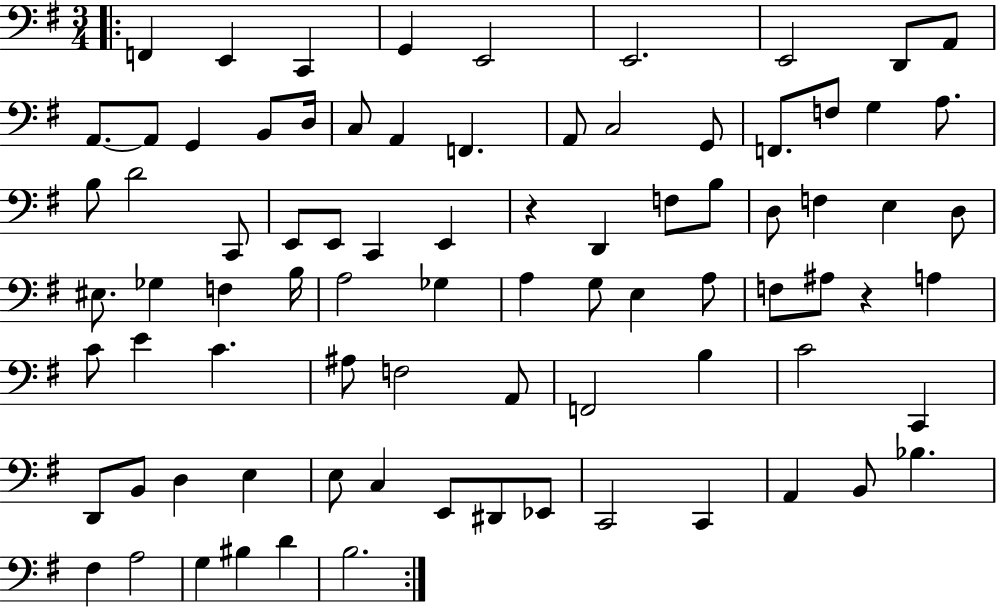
X:1
T:
M:3/4
L:1/8
K:G clef=bass
|: =F,,2 E,,2 C,,2 | G,,2 E,,4 | E,,6 | E,,4 D,, A,, |
A,,3/2- A,, G,,2 B,, D,/2 | C, A,,2 =F,,3 | A,, C,4 G,, | =F,,3/2 =F, G,2 A,3/2 |
B, D4 C,, | E,, E,, C,,2 E,,2 | z2 D,,2 =F, B, | D, =F,2 E,2 D, |
^E,3/2 _G,2 =F,2 B,/2 | A,4 _G,2 | A,2 G, E,2 A, | =F, ^A, z2 =A,2 |
C E2 C3 | ^A, =F,4 =A,, | =F,,4 B,2 | C4 C,,2 |
D,, B,, D,2 E,2 | E, C,2 E,, ^D,, _E,, | C,,4 C,,2 | A,,2 B,, _B,3 |
F,2 A,4 | G,2 ^B,2 D2 | B,6 :|